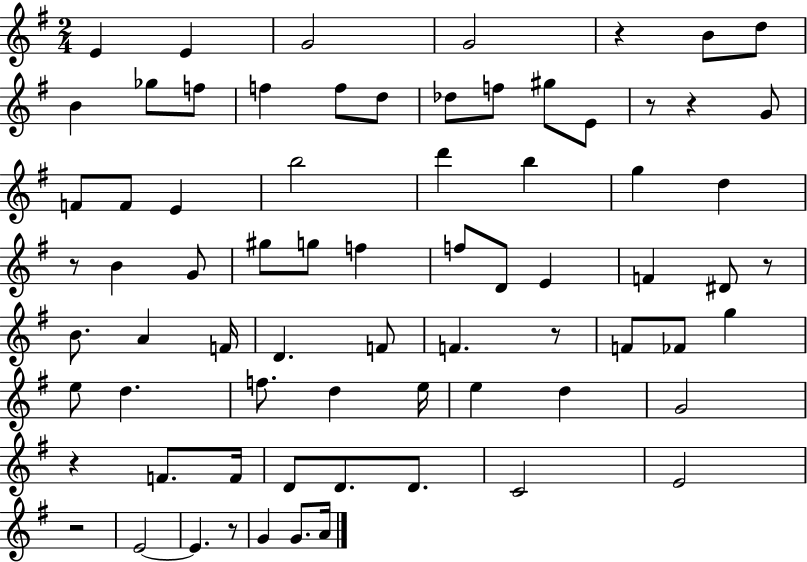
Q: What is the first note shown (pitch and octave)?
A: E4